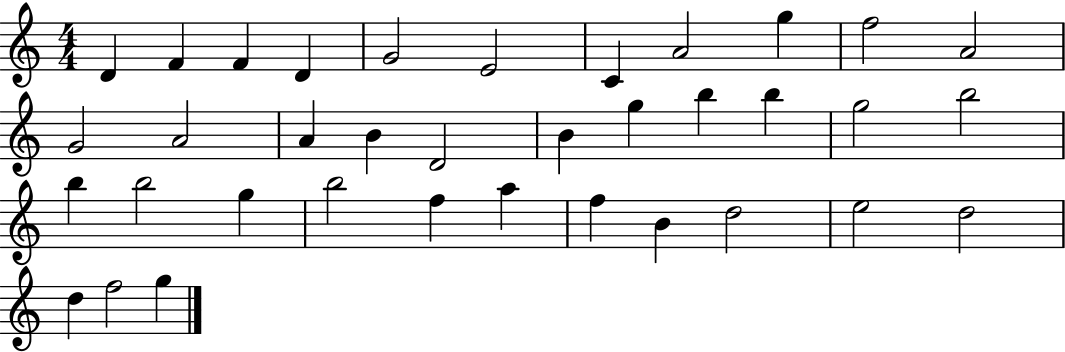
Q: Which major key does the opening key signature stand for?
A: C major